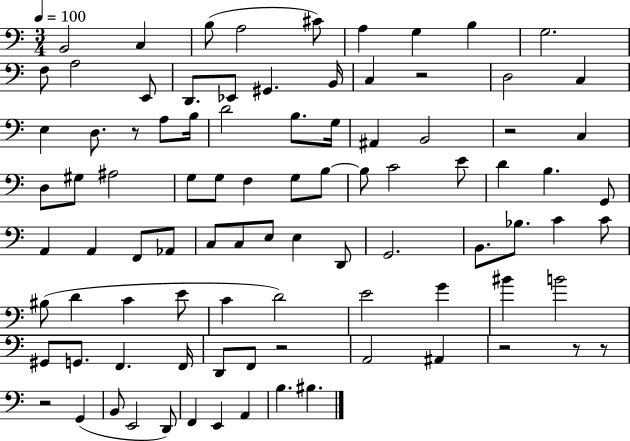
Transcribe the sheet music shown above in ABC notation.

X:1
T:
M:3/4
L:1/8
Q:1/4=100
K:C clef=bass
B,,4 C,2 | (B, A,4 ^C) | A,2 G,2 B,2 | G,6 |
F, A,4 E,, | D,,3/2 _E,, ^G,,3 B,,/2 | C,2 z4 | D,4 C,2 |
E,2 D,3/2 z A, B,/2 | D4 B,3/2 G,/2 | ^A,,2 B,,4 | z4 C,2 |
D, ^G, ^A,4 | G, G, F,2 G, B,- | B, C4 E | D2 B,3 G,, |
A,,2 A,,2 F,, _A,, | C, C, E, E,2 D,, | G,,6 | B,,3/2 _B,3/2 C2 C |
(^B, D2 C2 E | C2 D4) | E4 G2 | ^B2 =B4 |
^G,, =G,,3/2 F,,3 F,,/2 | D,, F,, z4 | A,,4 ^A,,2 | z4 z z |
z4 (G,,2 | B,, E,,4 D,,) | F,,2 E,,2 A,,2 | B,3 ^B,3 |]